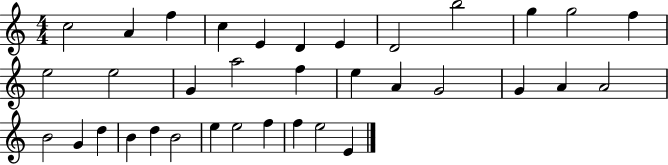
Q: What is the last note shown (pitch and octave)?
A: E4